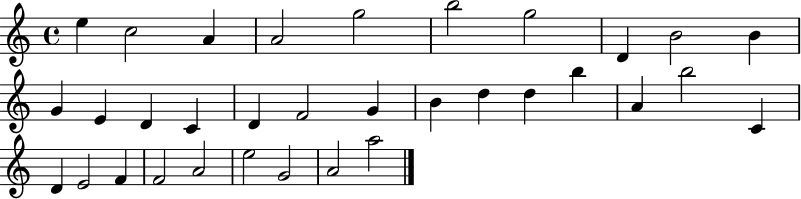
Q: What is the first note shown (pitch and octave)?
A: E5